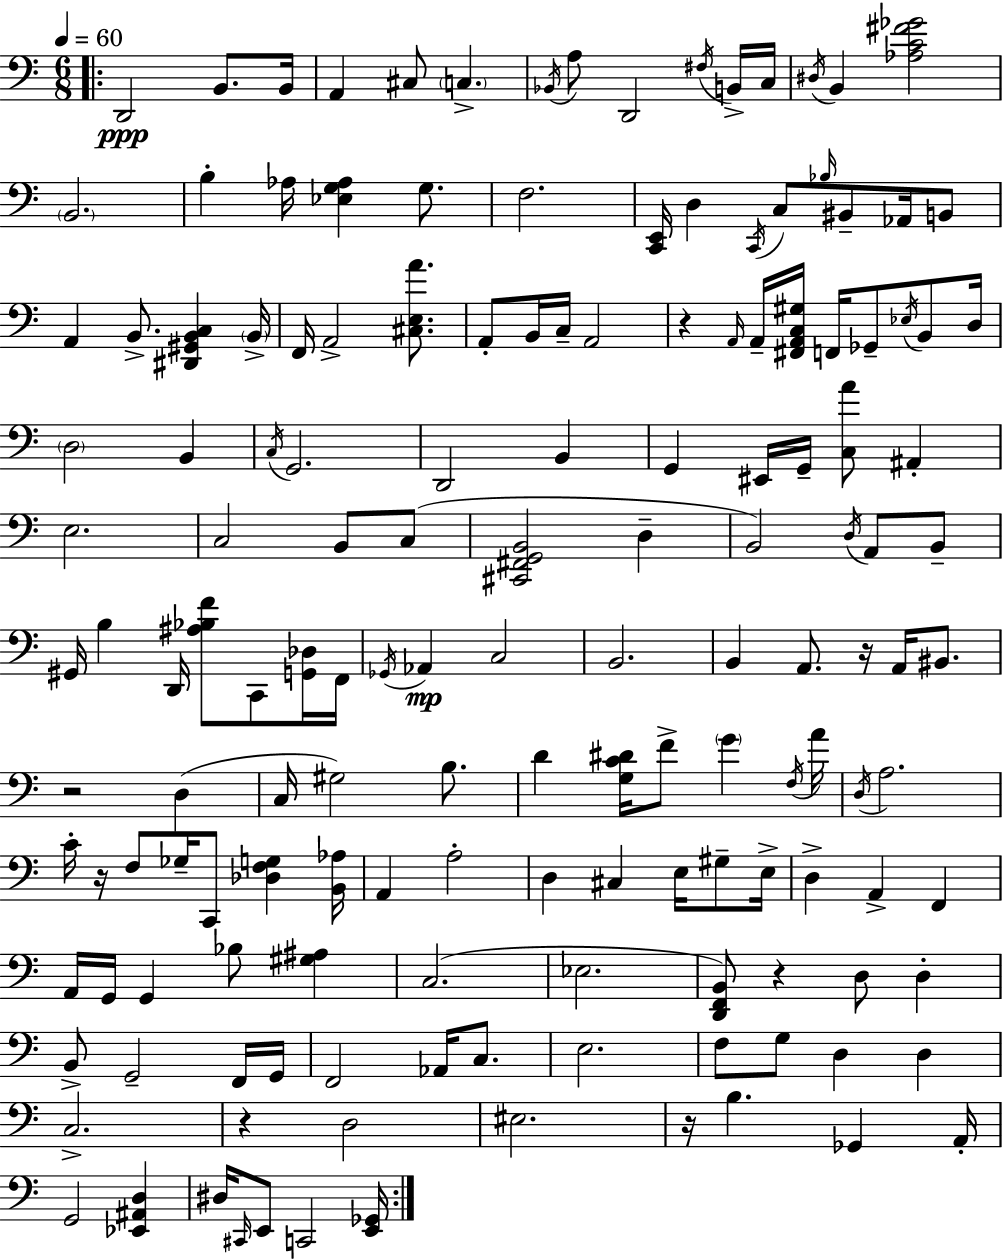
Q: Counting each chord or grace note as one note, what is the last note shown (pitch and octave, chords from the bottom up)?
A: [E2,Gb2]